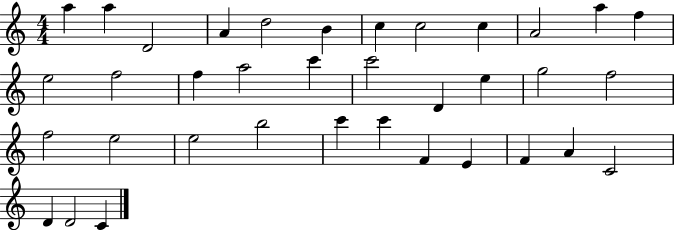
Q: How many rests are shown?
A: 0